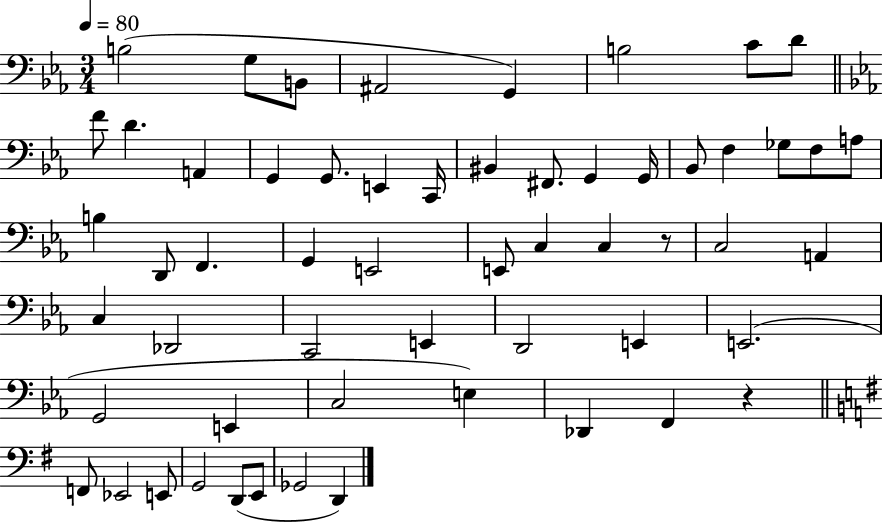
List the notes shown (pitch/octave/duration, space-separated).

B3/h G3/e B2/e A#2/h G2/q B3/h C4/e D4/e F4/e D4/q. A2/q G2/q G2/e. E2/q C2/s B#2/q F#2/e. G2/q G2/s Bb2/e F3/q Gb3/e F3/e A3/e B3/q D2/e F2/q. G2/q E2/h E2/e C3/q C3/q R/e C3/h A2/q C3/q Db2/h C2/h E2/q D2/h E2/q E2/h. G2/h E2/q C3/h E3/q Db2/q F2/q R/q F2/e Eb2/h E2/e G2/h D2/e E2/e Gb2/h D2/q